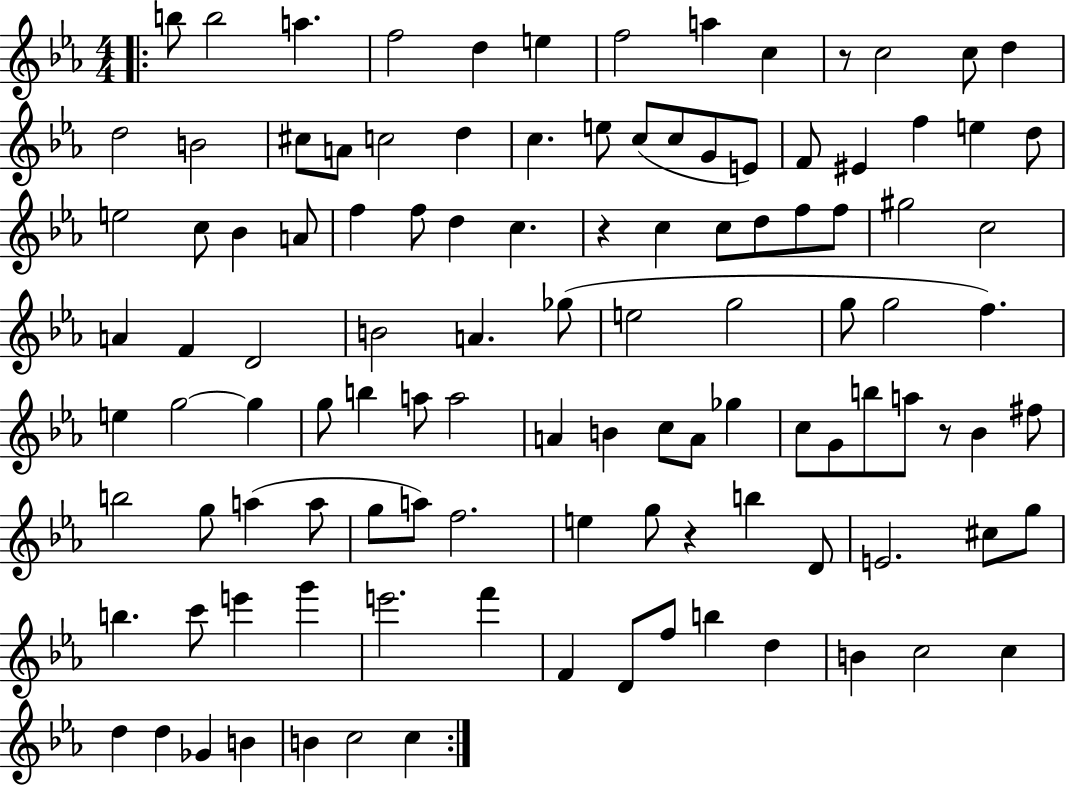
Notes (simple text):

B5/e B5/h A5/q. F5/h D5/q E5/q F5/h A5/q C5/q R/e C5/h C5/e D5/q D5/h B4/h C#5/e A4/e C5/h D5/q C5/q. E5/e C5/e C5/e G4/e E4/e F4/e E#4/q F5/q E5/q D5/e E5/h C5/e Bb4/q A4/e F5/q F5/e D5/q C5/q. R/q C5/q C5/e D5/e F5/e F5/e G#5/h C5/h A4/q F4/q D4/h B4/h A4/q. Gb5/e E5/h G5/h G5/e G5/h F5/q. E5/q G5/h G5/q G5/e B5/q A5/e A5/h A4/q B4/q C5/e A4/e Gb5/q C5/e G4/e B5/e A5/e R/e Bb4/q F#5/e B5/h G5/e A5/q A5/e G5/e A5/e F5/h. E5/q G5/e R/q B5/q D4/e E4/h. C#5/e G5/e B5/q. C6/e E6/q G6/q E6/h. F6/q F4/q D4/e F5/e B5/q D5/q B4/q C5/h C5/q D5/q D5/q Gb4/q B4/q B4/q C5/h C5/q